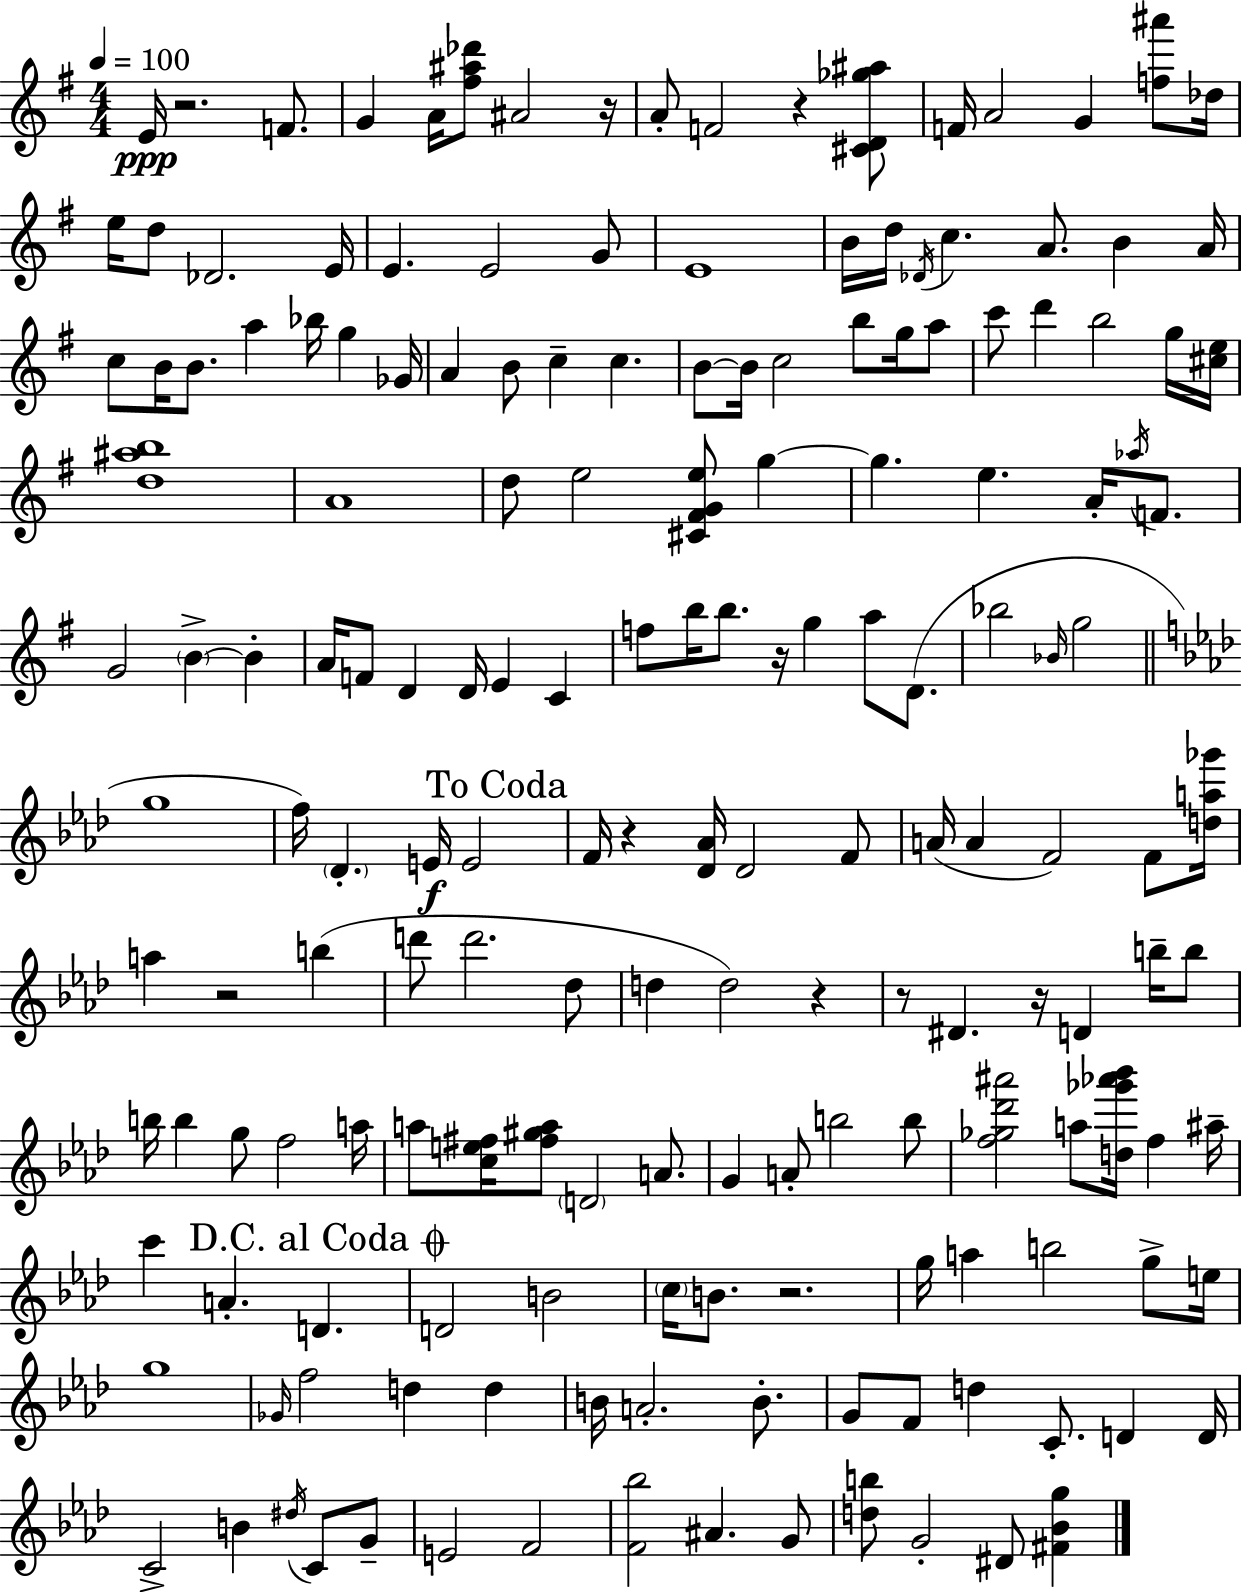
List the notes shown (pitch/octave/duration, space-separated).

E4/s R/h. F4/e. G4/q A4/s [F#5,A#5,Db6]/e A#4/h R/s A4/e F4/h R/q [C#4,D4,Gb5,A#5]/e F4/s A4/h G4/q [F5,A#6]/e Db5/s E5/s D5/e Db4/h. E4/s E4/q. E4/h G4/e E4/w B4/s D5/s {Db4/s} C5/q. A4/e. B4/q A4/s C5/e B4/s B4/e. A5/q Bb5/s G5/q Gb4/s A4/q B4/e C5/q C5/q. B4/e B4/s C5/h B5/e G5/s A5/e C6/e D6/q B5/h G5/s [C#5,E5]/s [D5,A#5,B5]/w A4/w D5/e E5/h [C#4,F#4,G4,E5]/e G5/q G5/q. E5/q. A4/s {Ab5/s} F4/e. G4/h B4/q B4/q A4/s F4/e D4/q D4/s E4/q C4/q F5/e B5/s B5/e. R/s G5/q A5/e D4/e. Bb5/h {Bb4/s} G5/h G5/w F5/s Db4/q. E4/s E4/h F4/s R/q [Db4,Ab4]/s Db4/h F4/e A4/s A4/q F4/h F4/e [D5,A5,Gb6]/s A5/q R/h B5/q D6/e D6/h. Db5/e D5/q D5/h R/q R/e D#4/q. R/s D4/q B5/s B5/e B5/s B5/q G5/e F5/h A5/s A5/e [C5,E5,F#5]/s [F#5,G#5,A5]/e D4/h A4/e. G4/q A4/e B5/h B5/e [F5,Gb5,Db6,A#6]/h A5/e [D5,Gb6,Ab6,Bb6]/s F5/q A#5/s C6/q A4/q. D4/q. D4/h B4/h C5/s B4/e. R/h. G5/s A5/q B5/h G5/e E5/s G5/w {Gb4/s} F5/h D5/q D5/q B4/s A4/h. B4/e. G4/e F4/e D5/q C4/e. D4/q D4/s C4/h B4/q {D#5/s} C4/e G4/e E4/h F4/h [F4,Bb5]/h A#4/q. G4/e [D5,B5]/e G4/h D#4/e [F#4,Bb4,G5]/q